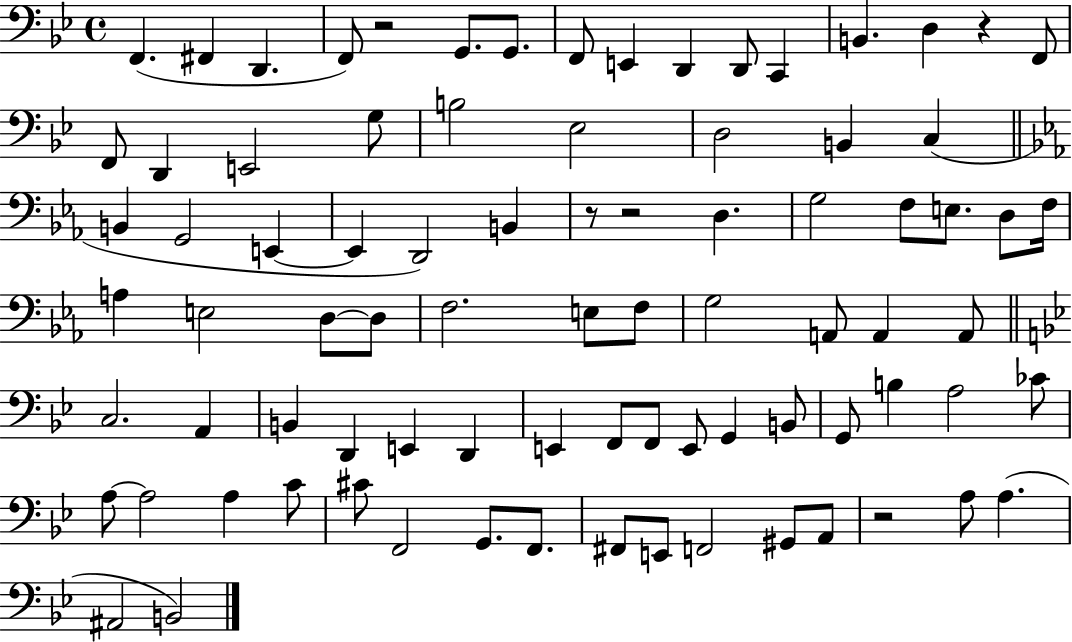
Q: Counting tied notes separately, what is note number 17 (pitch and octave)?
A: E2